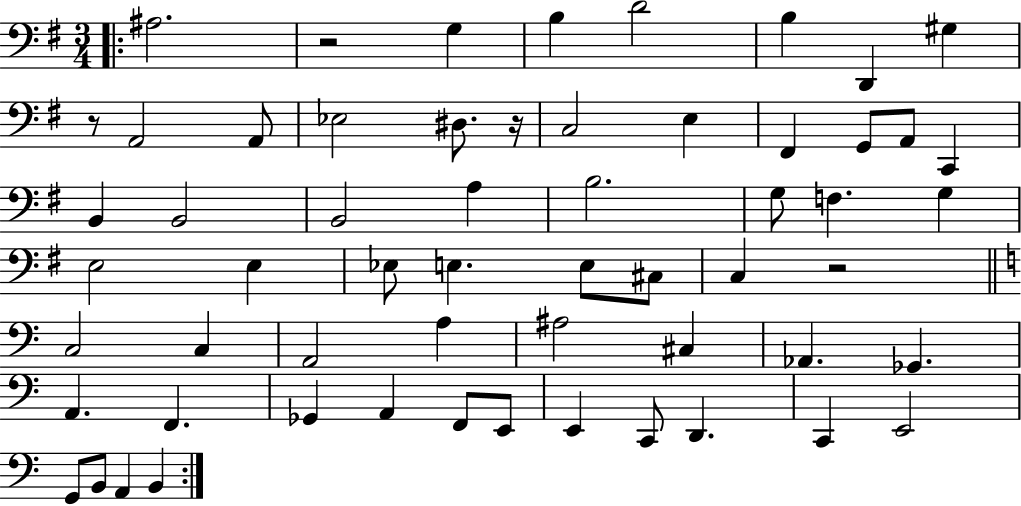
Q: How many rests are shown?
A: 4